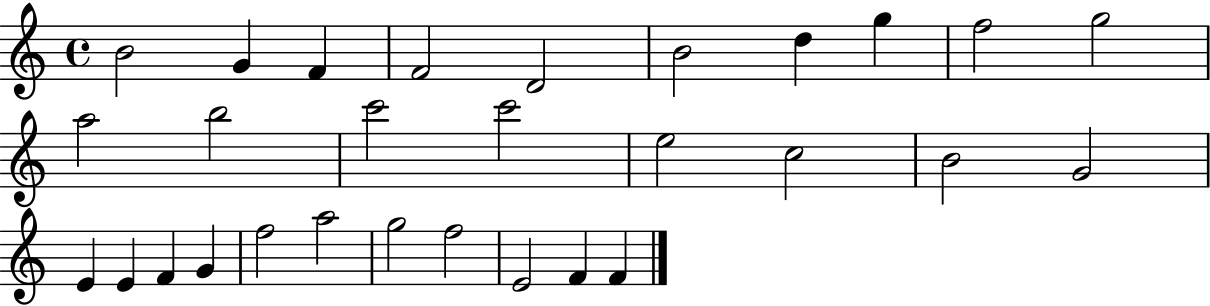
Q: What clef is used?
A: treble